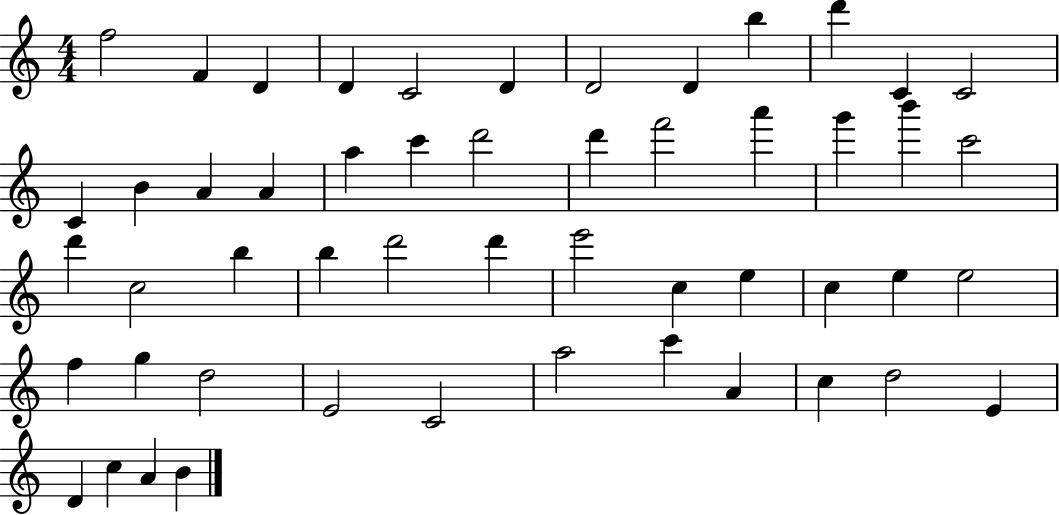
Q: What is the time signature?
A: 4/4